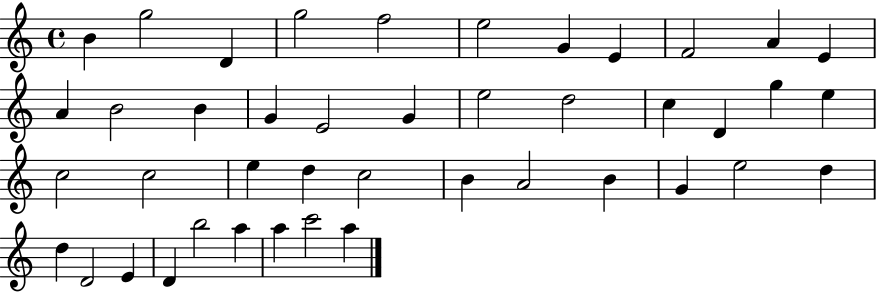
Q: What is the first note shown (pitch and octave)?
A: B4